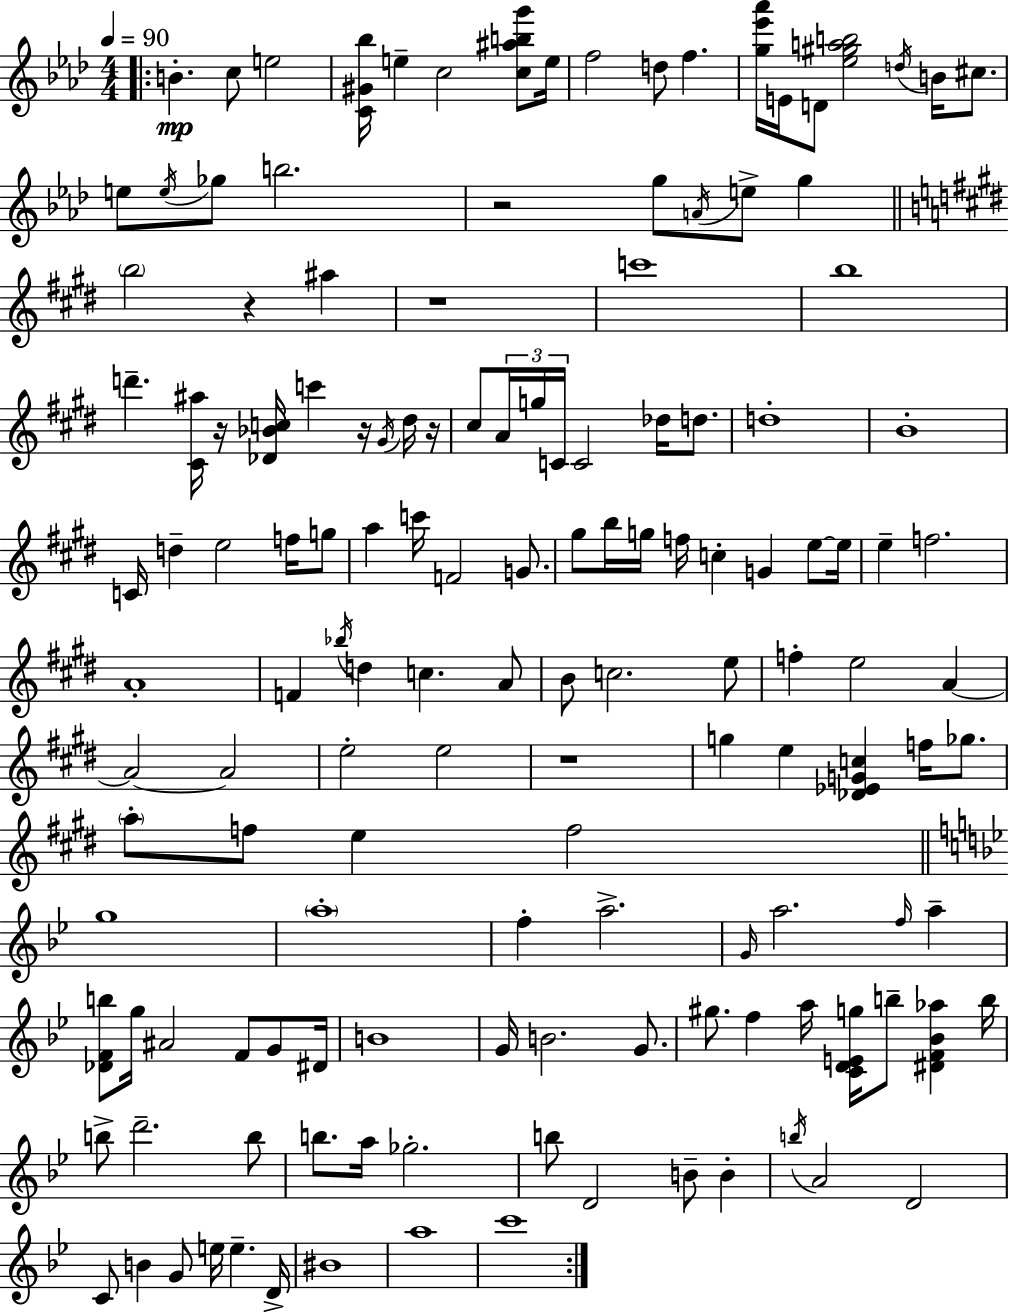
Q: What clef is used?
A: treble